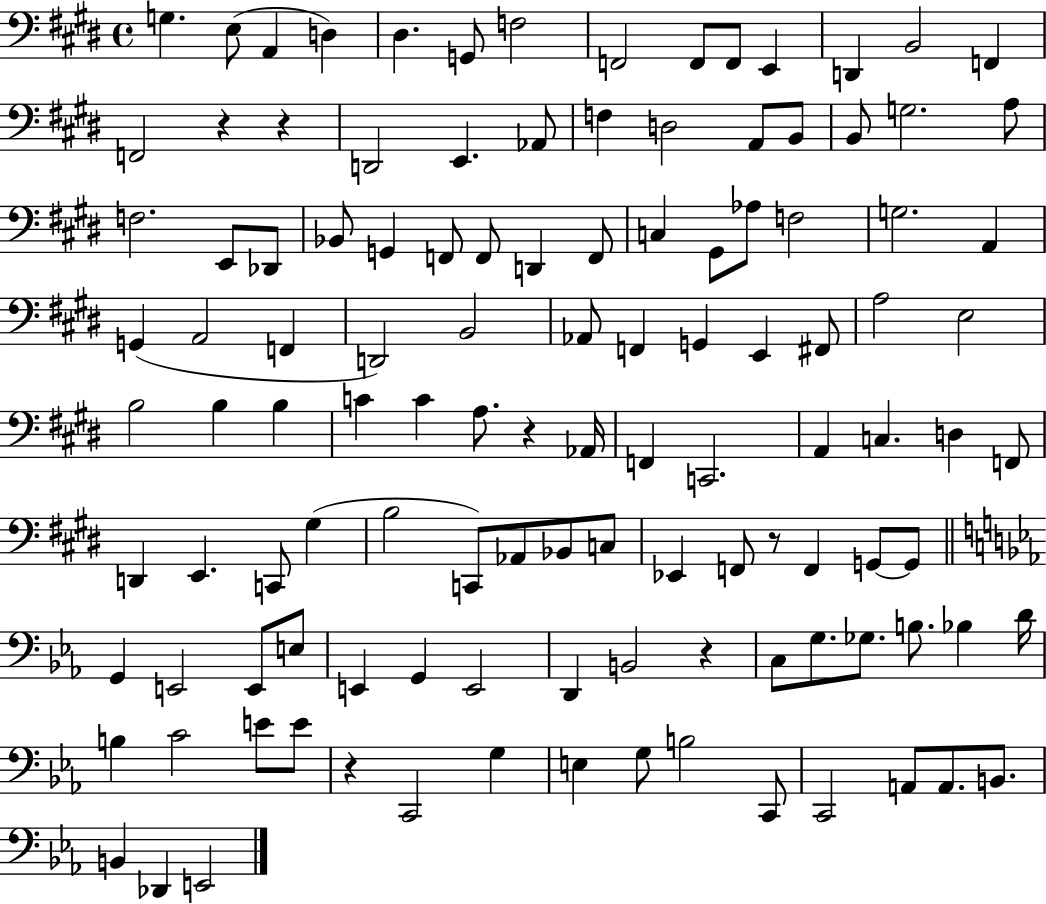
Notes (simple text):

G3/q. E3/e A2/q D3/q D#3/q. G2/e F3/h F2/h F2/e F2/e E2/q D2/q B2/h F2/q F2/h R/q R/q D2/h E2/q. Ab2/e F3/q D3/h A2/e B2/e B2/e G3/h. A3/e F3/h. E2/e Db2/e Bb2/e G2/q F2/e F2/e D2/q F2/e C3/q G#2/e Ab3/e F3/h G3/h. A2/q G2/q A2/h F2/q D2/h B2/h Ab2/e F2/q G2/q E2/q F#2/e A3/h E3/h B3/h B3/q B3/q C4/q C4/q A3/e. R/q Ab2/s F2/q C2/h. A2/q C3/q. D3/q F2/e D2/q E2/q. C2/e G#3/q B3/h C2/e Ab2/e Bb2/e C3/e Eb2/q F2/e R/e F2/q G2/e G2/e G2/q E2/h E2/e E3/e E2/q G2/q E2/h D2/q B2/h R/q C3/e G3/e. Gb3/e. B3/e. Bb3/q D4/s B3/q C4/h E4/e E4/e R/q C2/h G3/q E3/q G3/e B3/h C2/e C2/h A2/e A2/e. B2/e. B2/q Db2/q E2/h